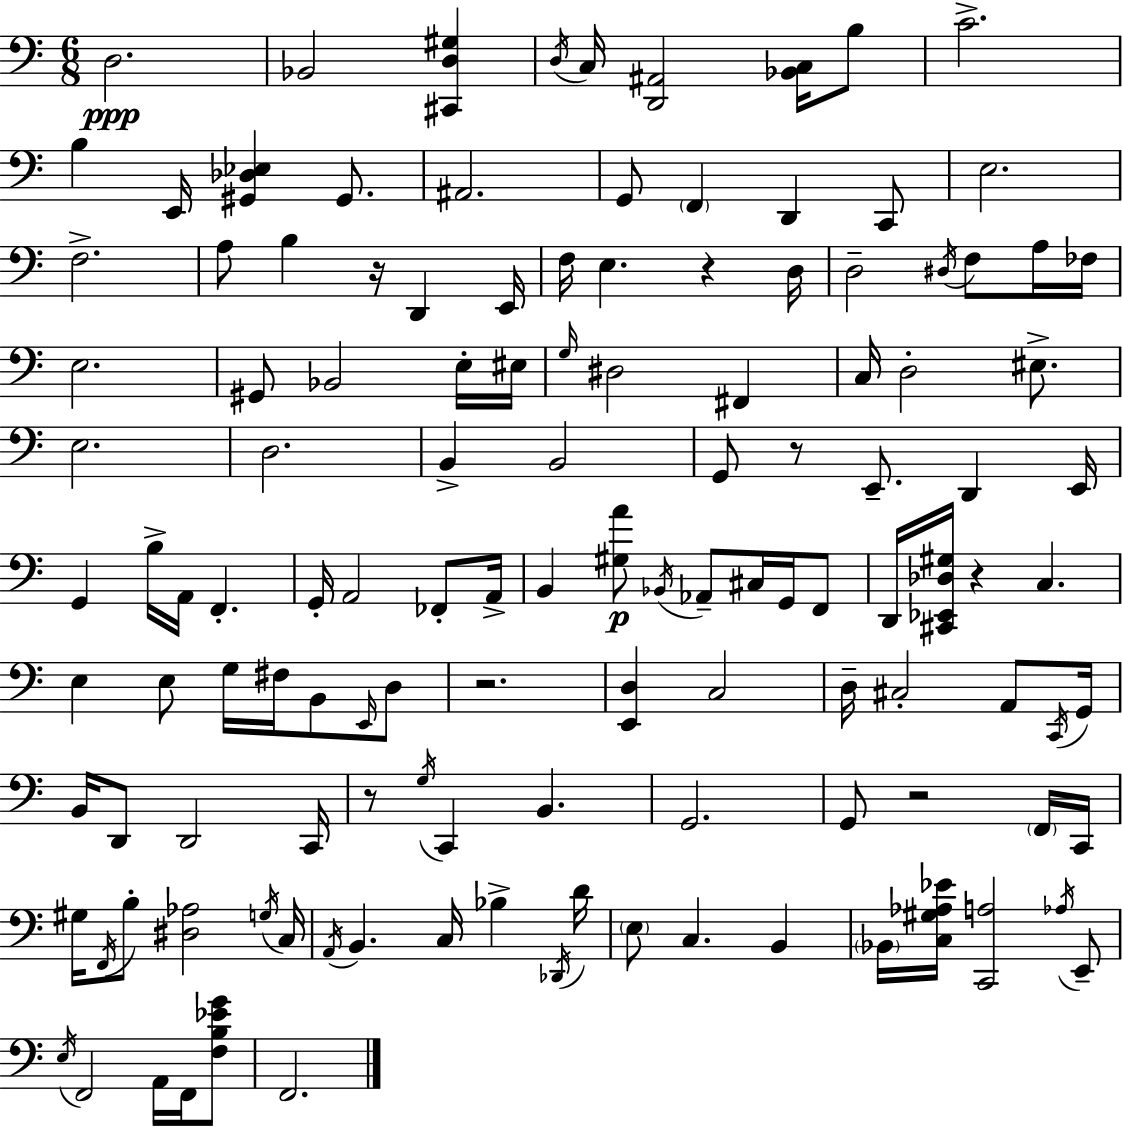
{
  \clef bass
  \numericTimeSignature
  \time 6/8
  \key c \major
  d2.\ppp | bes,2 <cis, d gis>4 | \acciaccatura { d16 } c16 <d, ais,>2 <bes, c>16 b8 | c'2.-> | \break b4 e,16 <gis, des ees>4 gis,8. | ais,2. | g,8 \parenthesize f,4 d,4 c,8 | e2. | \break f2.-> | a8 b4 r16 d,4 e,16 | f16 e4. r4 d16 | d2-- \acciaccatura { dis16 } f8 a16 fes16 | \break e2. | gis,8 bes,2 e16-. eis16 | \grace { g16 } dis2 fis,4 | c16 d2-. eis8.-> | \break e2. | d2. | b,4-> b,2 | g,8 r8 e,8.-- d,4 e,16 | \break g,4 b16-> a,16 f,4.-. | g,16-. a,2 fes,8-. a,16-> | b,4 <gis a'>8\p \acciaccatura { bes,16 } aes,8-- cis16 g,16 f,8 | d,16 <cis, ees, des gis>16 r4 c4. | \break e4 e8 g16 fis16 b,8 \grace { e,16 } d8 | r2. | <e, d>4 c2 | d16-- cis2-. a,8 \acciaccatura { c,16 } g,16 | \break b,16 d,8 d,2 c,16 | r8 \acciaccatura { g16 } c,4 b,4. | g,2. | g,8 r2 \parenthesize f,16 c,16 | \break gis16 \acciaccatura { f,16 } b8-. <dis aes>2 \acciaccatura { g16 } c16 | \acciaccatura { a,16 } b,4. c16 bes4-> \acciaccatura { des,16 } d'16 | \parenthesize e8 c4. b,4 | \parenthesize bes,16 <c gis aes ees'>16 <c, a>2 \acciaccatura { aes16 } e,8-- | \break \acciaccatura { e16 } f,2 a,16 f,16 <f b ees' g'>8 | f,2. | \bar "|."
}